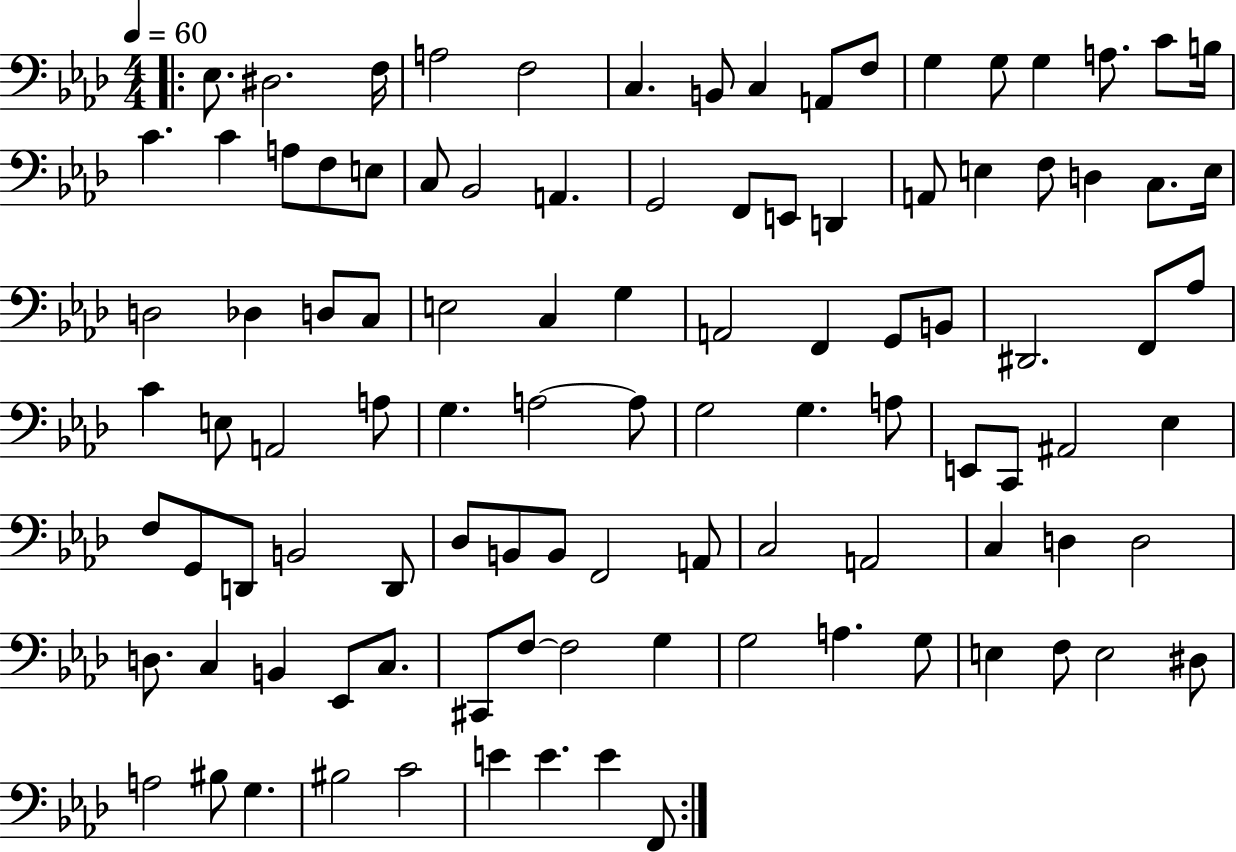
X:1
T:
M:4/4
L:1/8
Q:1/4=60
K:Ab clef=bass
|: E,3/2 ^D,6 F,/2 | =A,4 F,4 | C,3 =B,, C,2 =A,, F, | G,2 G, G,2 =A,3/2 C =B,/2 |
C3 C2 =A, F, =E, | C, B,,4 =A,,3 | G,,4 F,, =E,, =D,,2 | =A,, =E,2 F, =D,2 C,3/2 =E,/2 |
=D,4 _D,2 =D, C, | =E,4 C,2 G,2 | =A,,4 F,,2 G,, =B,, | ^D,,6 F,, A, |
C2 =E, =A,,4 =A, | G,3 =A,4- =A, | G,4 G,3 =A, | =E,, C,, ^A,,4 _E,2 |
F, G,, =D,, =B,,4 =D,, | D, =B,, =B,, F,,4 =A,, | C,4 =A,,4 | C,2 =D,2 =D,4 |
=D,3/2 C,2 =B,,2 E,, C,3/2 | ^C,, F,- F,4 G,2 | G,4 =A,3 G, | =E,2 F, =E,4 ^D, |
=A,4 ^B, G,3 | ^B,4 C4 | =E2 =E3 =E2 F,, :|